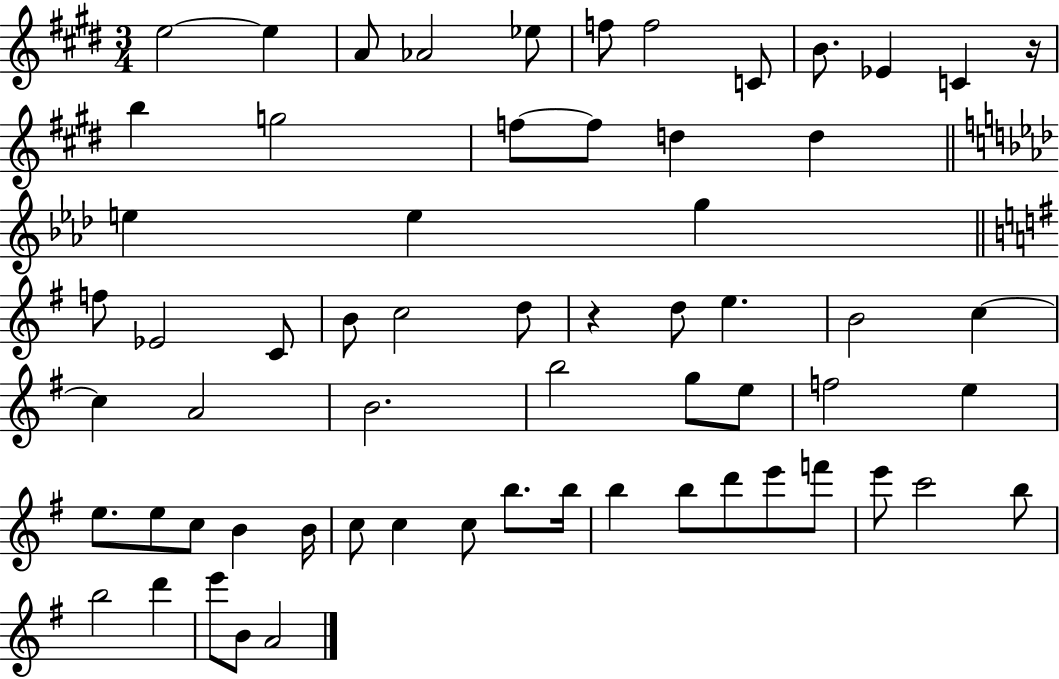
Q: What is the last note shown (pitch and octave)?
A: A4